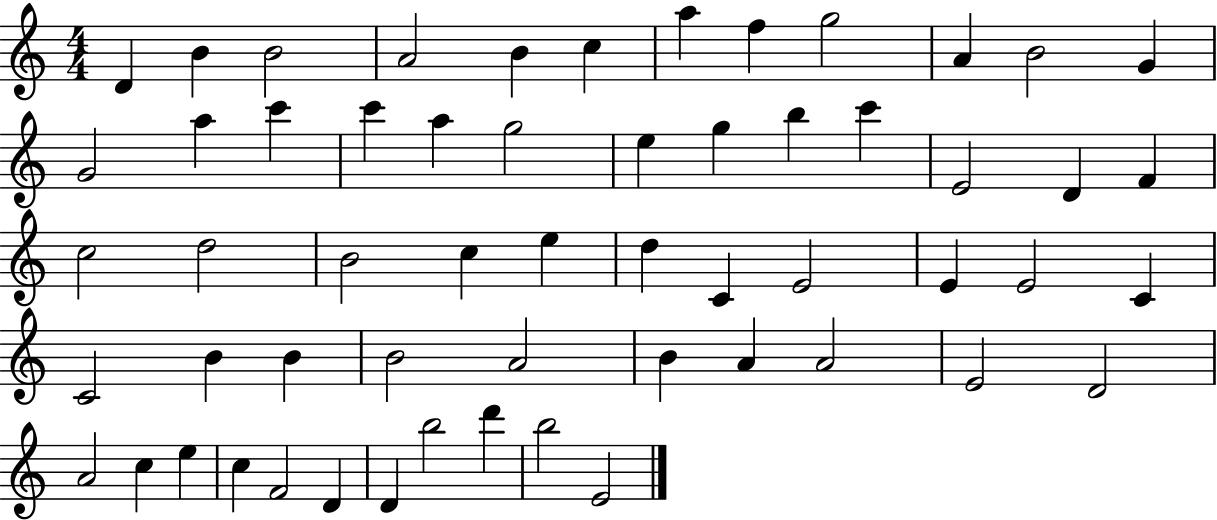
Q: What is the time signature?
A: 4/4